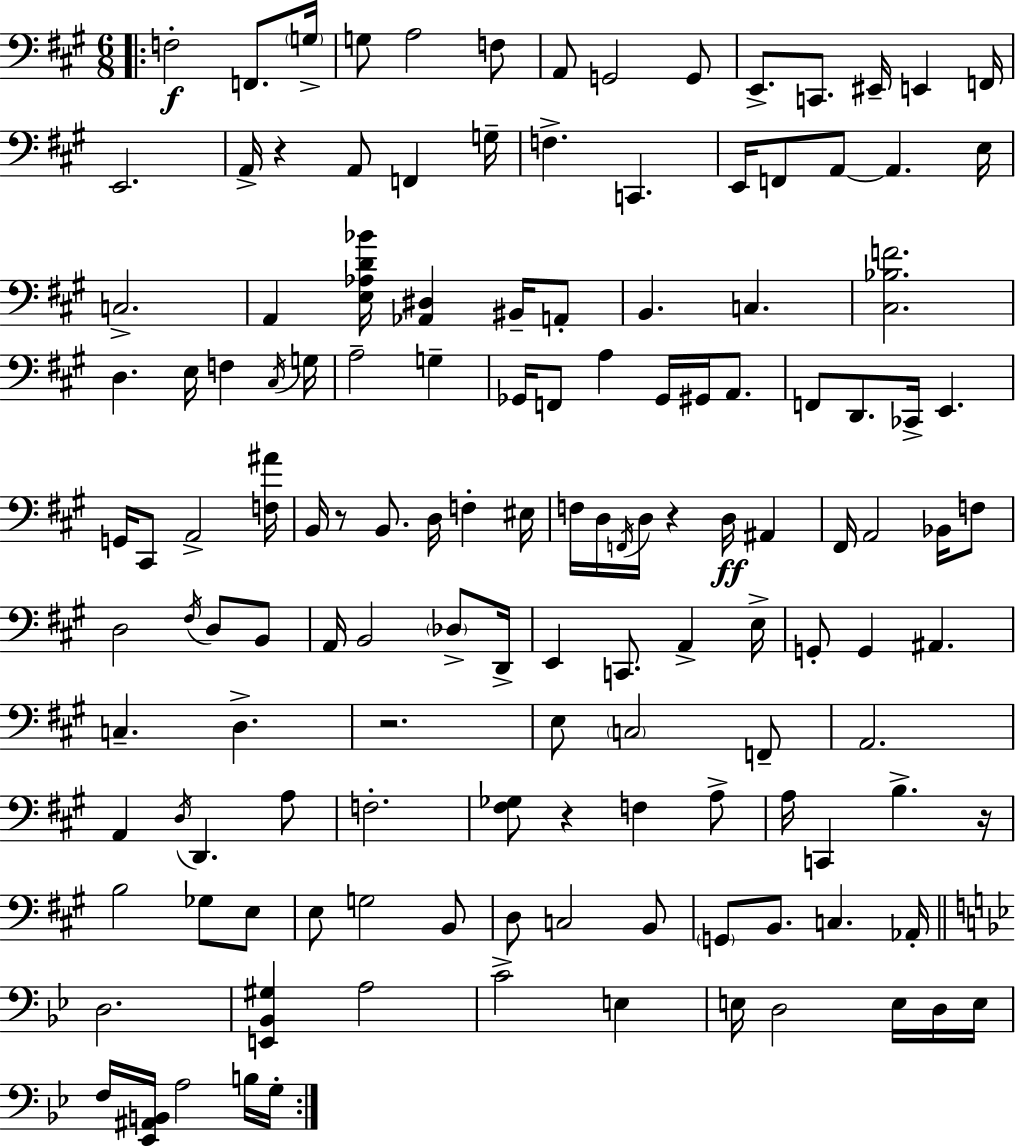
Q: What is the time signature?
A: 6/8